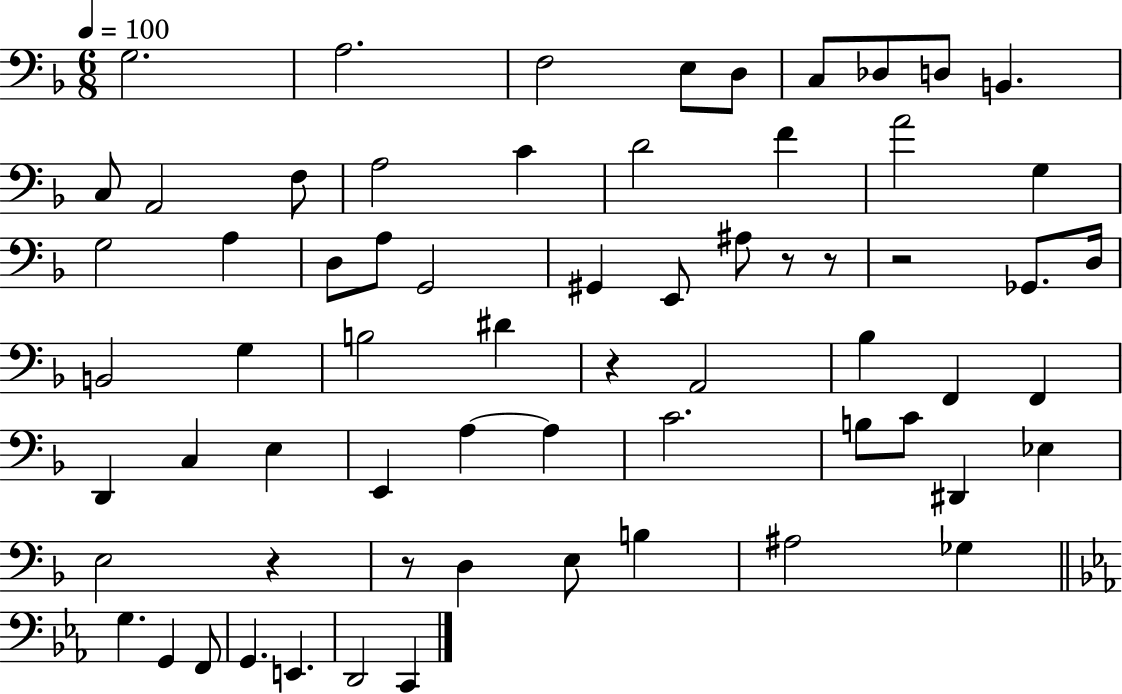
{
  \clef bass
  \numericTimeSignature
  \time 6/8
  \key f \major
  \tempo 4 = 100
  g2. | a2. | f2 e8 d8 | c8 des8 d8 b,4. | \break c8 a,2 f8 | a2 c'4 | d'2 f'4 | a'2 g4 | \break g2 a4 | d8 a8 g,2 | gis,4 e,8 ais8 r8 r8 | r2 ges,8. d16 | \break b,2 g4 | b2 dis'4 | r4 a,2 | bes4 f,4 f,4 | \break d,4 c4 e4 | e,4 a4~ a4 | c'2. | b8 c'8 dis,4 ees4 | \break e2 r4 | r8 d4 e8 b4 | ais2 ges4 | \bar "||" \break \key ees \major g4. g,4 f,8 | g,4. e,4. | d,2 c,4 | \bar "|."
}